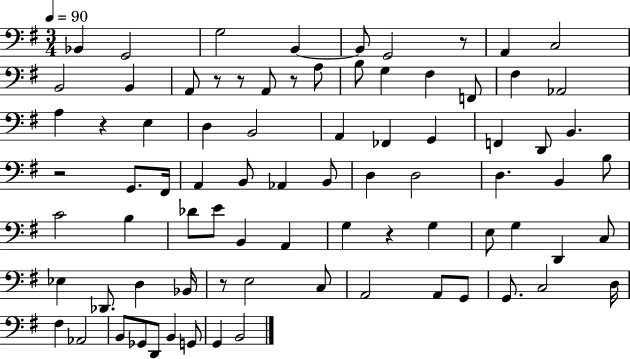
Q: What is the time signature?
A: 3/4